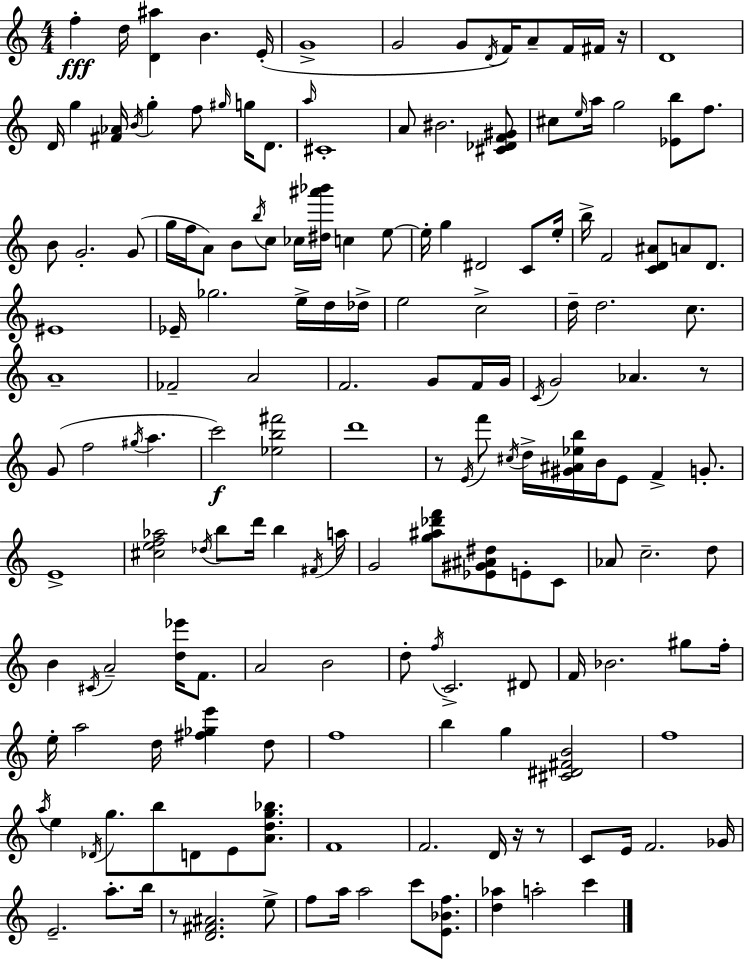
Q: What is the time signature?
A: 4/4